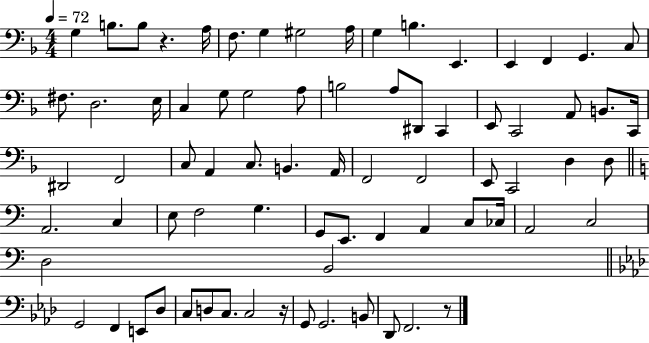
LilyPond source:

{
  \clef bass
  \numericTimeSignature
  \time 4/4
  \key f \major
  \tempo 4 = 72
  g4 b8. b8 r4. a16 | f8. g4 gis2 a16 | g4 b4. e,4. | e,4 f,4 g,4. c8 | \break fis8. d2. e16 | c4 g8 g2 a8 | b2 a8 dis,8 c,4 | e,8 c,2 a,8 b,8. c,16 | \break dis,2 f,2 | c8 a,4 c8. b,4. a,16 | f,2 f,2 | e,8 c,2 d4 d8 | \break \bar "||" \break \key a \minor a,2. c4 | e8 f2 g4. | g,8 e,8. f,4 a,4 c8 ces16 | a,2 c2 | \break d2 b,2 | \bar "||" \break \key f \minor g,2 f,4 e,8 des8 | c8 d8 c8. c2 r16 | g,8 g,2. b,8 | des,8 f,2. r8 | \break \bar "|."
}